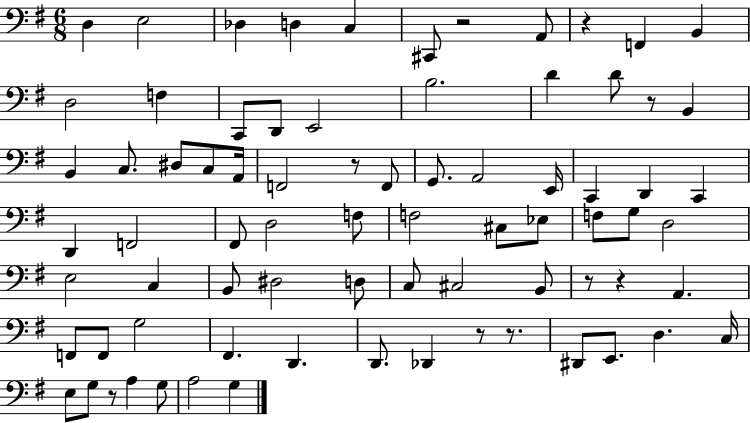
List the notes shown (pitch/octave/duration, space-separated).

D3/q E3/h Db3/q D3/q C3/q C#2/e R/h A2/e R/q F2/q B2/q D3/h F3/q C2/e D2/e E2/h B3/h. D4/q D4/e R/e B2/q B2/q C3/e. D#3/e C3/e A2/s F2/h R/e F2/e G2/e. A2/h E2/s C2/q D2/q C2/q D2/q F2/h F#2/e D3/h F3/e F3/h C#3/e Eb3/e F3/e G3/e D3/h E3/h C3/q B2/e D#3/h D3/e C3/e C#3/h B2/e R/e R/q A2/q. F2/e F2/e G3/h F#2/q. D2/q. D2/e. Db2/q R/e R/e. D#2/e E2/e. D3/q. C3/s E3/e G3/e R/e A3/q G3/e A3/h G3/q